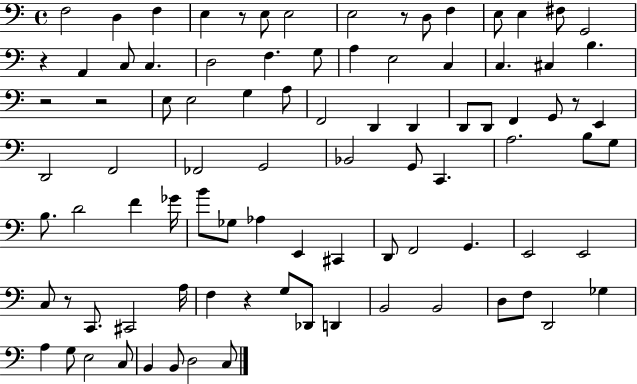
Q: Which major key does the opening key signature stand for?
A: C major